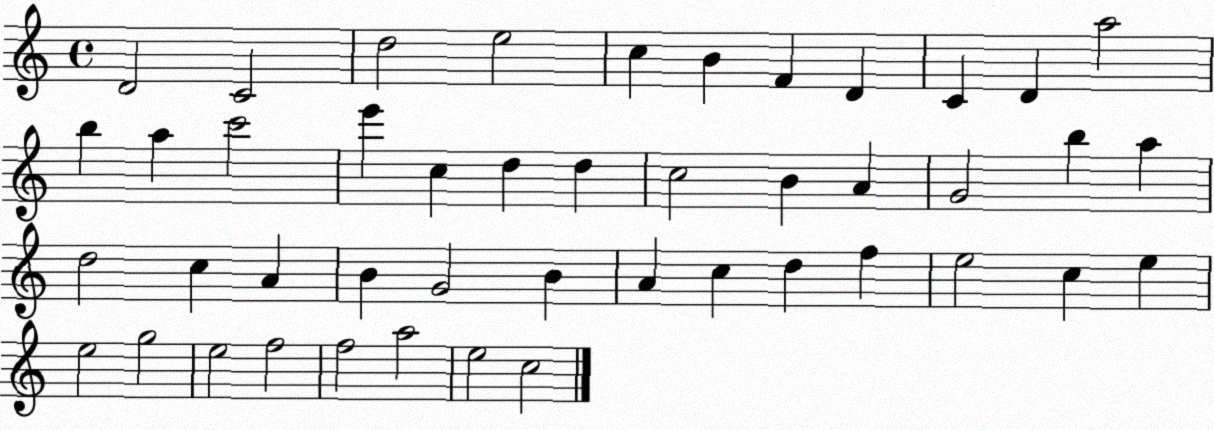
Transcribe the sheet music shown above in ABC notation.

X:1
T:
M:C
L:1/8
K:C
D4 C4 | d4 e4 | c2 B2 F2 D2 | C2 D2 a4 |
b2 a2 c'4 | e'2 c2 d2 d2 | c4 B2 A2 | G4 b2 a2 |
d4 c2 A2 | B2 G4 B2 | A2 c2 d2 f2 | e4 c2 e2 |
e4 g4 | e4 f4 | f4 a4 | e4 c4 |]